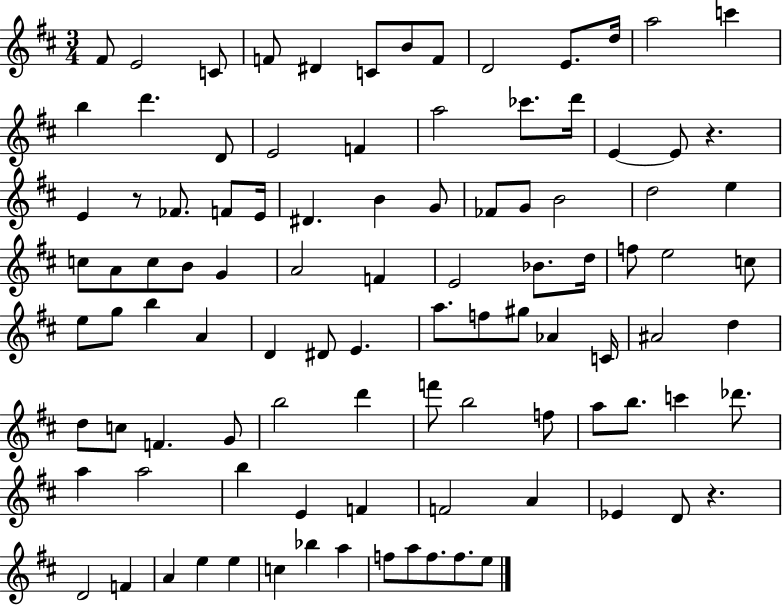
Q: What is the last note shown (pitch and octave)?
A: E5